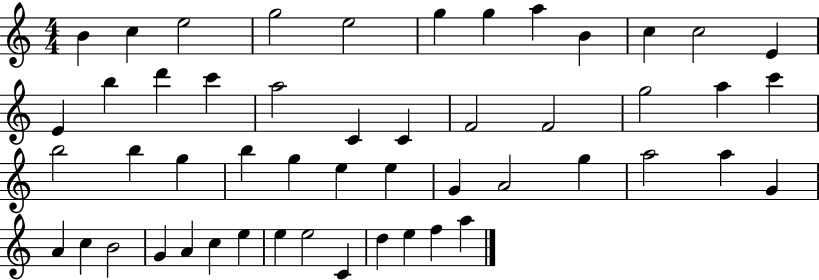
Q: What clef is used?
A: treble